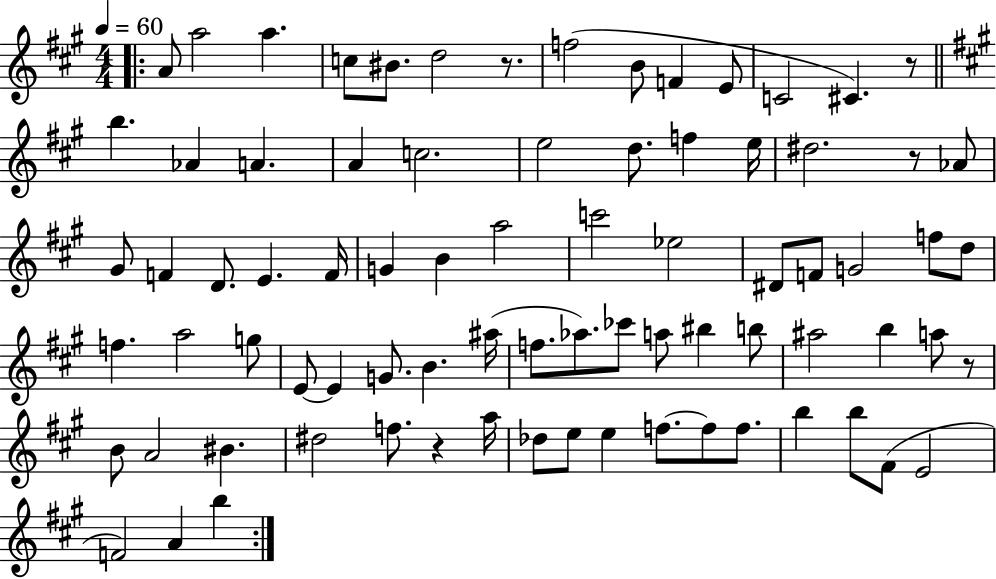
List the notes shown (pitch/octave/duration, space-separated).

A4/e A5/h A5/q. C5/e B#4/e. D5/h R/e. F5/h B4/e F4/q E4/e C4/h C#4/q. R/e B5/q. Ab4/q A4/q. A4/q C5/h. E5/h D5/e. F5/q E5/s D#5/h. R/e Ab4/e G#4/e F4/q D4/e. E4/q. F4/s G4/q B4/q A5/h C6/h Eb5/h D#4/e F4/e G4/h F5/e D5/e F5/q. A5/h G5/e E4/e E4/q G4/e. B4/q. A#5/s F5/e. Ab5/e. Cb6/e A5/e B#5/q B5/e A#5/h B5/q A5/e R/e B4/e A4/h B#4/q. D#5/h F5/e. R/q A5/s Db5/e E5/e E5/q F5/e. F5/e F5/e. B5/q B5/e F#4/e E4/h F4/h A4/q B5/q